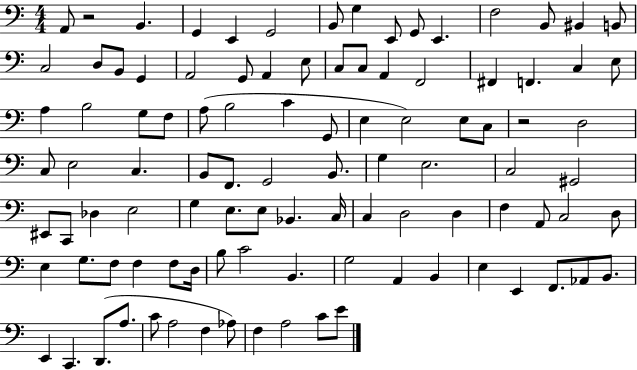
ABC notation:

X:1
T:
M:4/4
L:1/8
K:C clef=bass
A,, z4 B,,3 | G,,2 E,,2 G,,4 | B,, G,2 E,, G,, E,,3 | F,4 B,, ^B,,2 =B,, |
C,4 D, B,, G,,2 | A,,4 G,, A,,2 E, | C, C, A,,2 F,,4 | ^F,,2 =F,,3 C,2 E, |
A,2 B,4 G, F, | (A, B,4 C2 G,, | E,2 E,4) E, C, | z4 D,4 |
C, E,4 C,3 | B,, F,,3/2 G,,4 B,,3/2 | G,2 E,6 | C,4 ^G,,4 |
^E,, C,, _D,2 =E,4 | G,2 E,3/2 E, _B,,3 C,/2 | C,2 D,4 D,2 | F,2 A,, C,4 D, |
E,2 G,3/2 F, F,2 F, D,/2 | B, C4 B,,3 | G,4 A,,2 B,,2 | E,2 E,,2 F,,3/2 _A,, B,,3/2 |
E,,2 C,,3 (D,,3/2 A,3/2 | C A,4 F,2 _A,) | F,2 A,4 C E |]